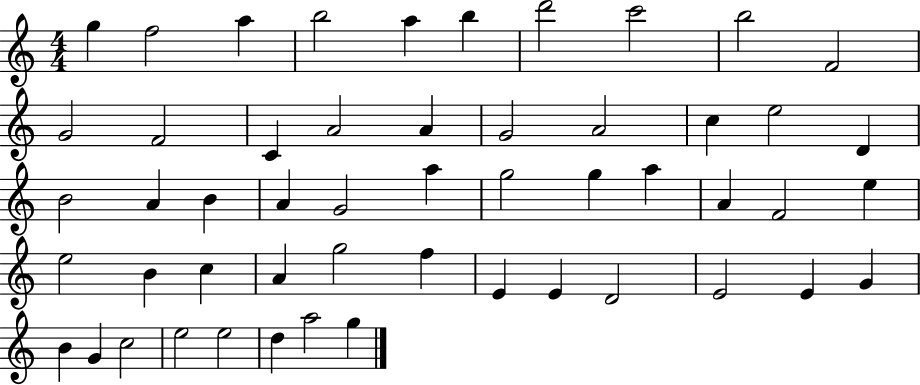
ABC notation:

X:1
T:
M:4/4
L:1/8
K:C
g2 f4 a2 | b4 a2 b2 | d'4 c'4 | b4 F4 |
G4 F4 | C2 A4 A2 | G4 A4 | c2 e4 D2 |
B4 A2 B2 | A2 G4 a2 | g4 g2 a2 | A2 F4 e2 |
e4 B2 c2 | A2 g4 f2 | E2 E2 D4 | E4 E2 G2 |
B2 G2 c4 | e4 e4 | d2 a4 g2 |]